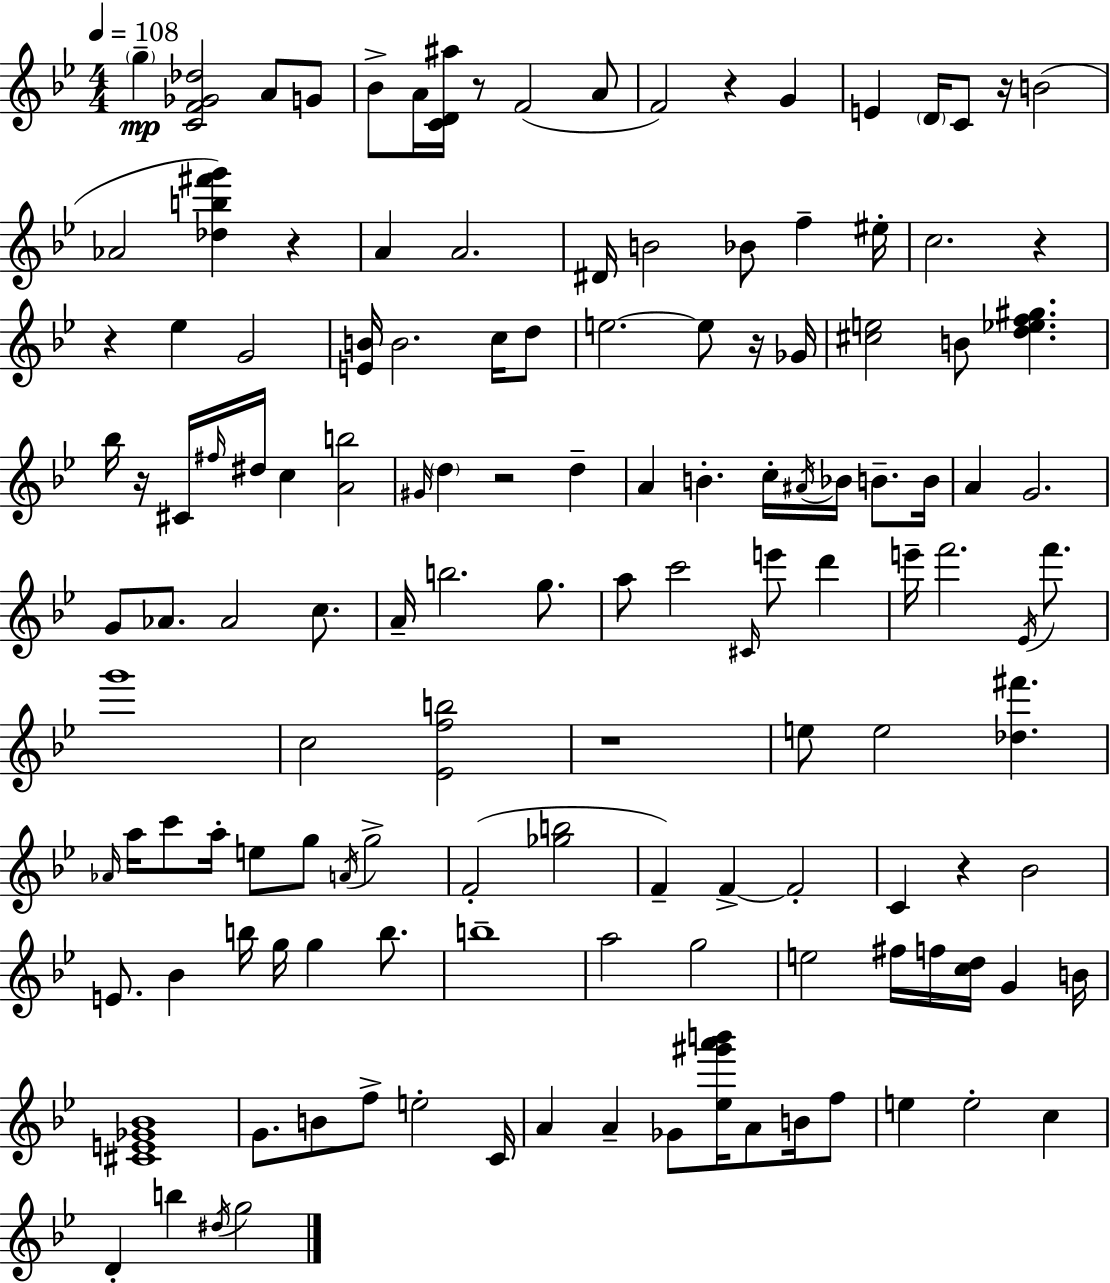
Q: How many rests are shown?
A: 11